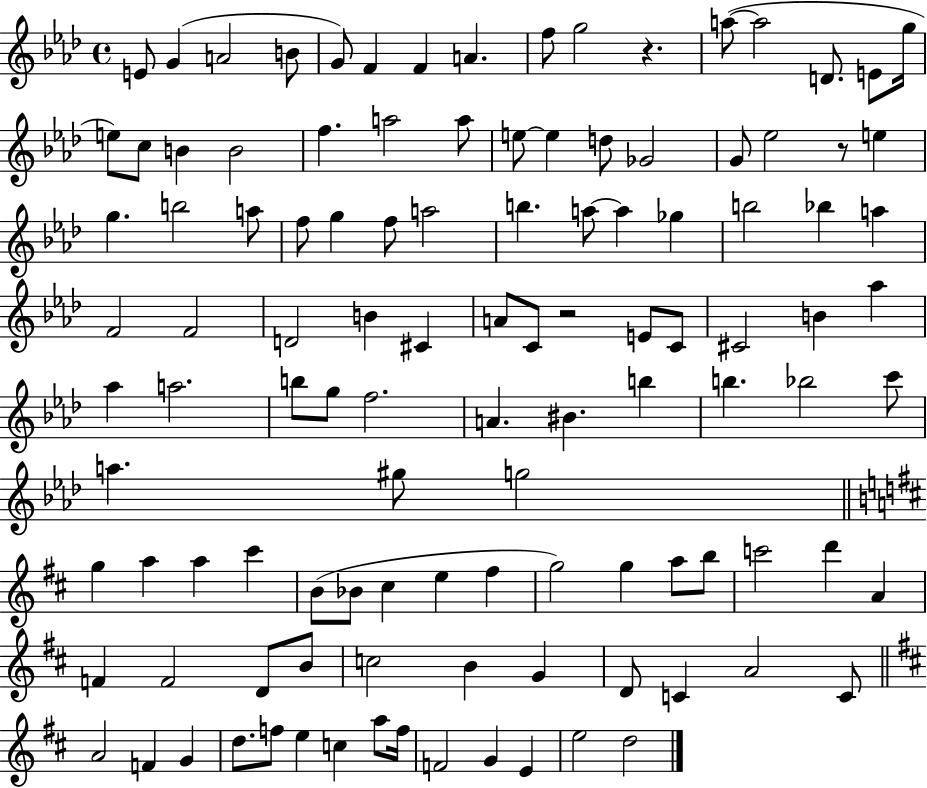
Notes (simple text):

E4/e G4/q A4/h B4/e G4/e F4/q F4/q A4/q. F5/e G5/h R/q. A5/e A5/h D4/e. E4/e G5/s E5/e C5/e B4/q B4/h F5/q. A5/h A5/e E5/e E5/q D5/e Gb4/h G4/e Eb5/h R/e E5/q G5/q. B5/h A5/e F5/e G5/q F5/e A5/h B5/q. A5/e A5/q Gb5/q B5/h Bb5/q A5/q F4/h F4/h D4/h B4/q C#4/q A4/e C4/e R/h E4/e C4/e C#4/h B4/q Ab5/q Ab5/q A5/h. B5/e G5/e F5/h. A4/q. B#4/q. B5/q B5/q. Bb5/h C6/e A5/q. G#5/e G5/h G5/q A5/q A5/q C#6/q B4/e Bb4/e C#5/q E5/q F#5/q G5/h G5/q A5/e B5/e C6/h D6/q A4/q F4/q F4/h D4/e B4/e C5/h B4/q G4/q D4/e C4/q A4/h C4/e A4/h F4/q G4/q D5/e. F5/e E5/q C5/q A5/e F5/s F4/h G4/q E4/q E5/h D5/h